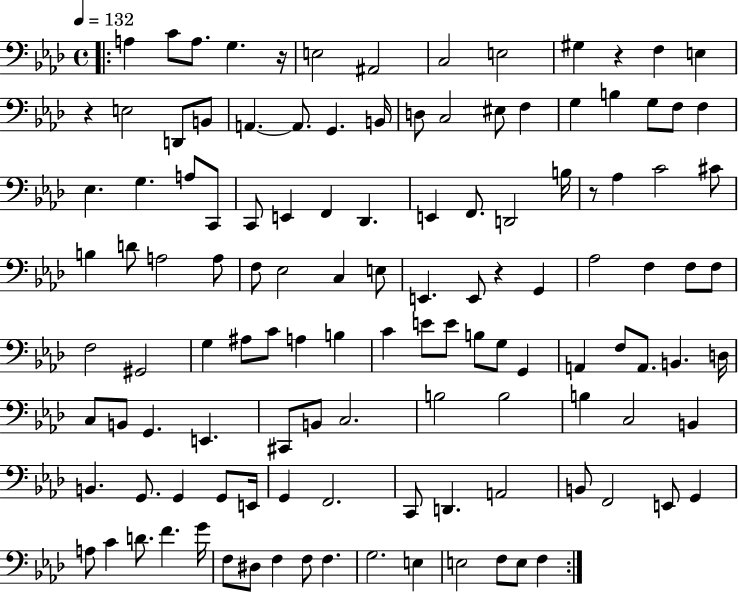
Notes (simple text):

A3/q C4/e A3/e. G3/q. R/s E3/h A#2/h C3/h E3/h G#3/q R/q F3/q E3/q R/q E3/h D2/e B2/e A2/q. A2/e. G2/q. B2/s D3/e C3/h E#3/e F3/q G3/q B3/q G3/e F3/e F3/q Eb3/q. G3/q. A3/e C2/e C2/e E2/q F2/q Db2/q. E2/q F2/e. D2/h B3/s R/e Ab3/q C4/h C#4/e B3/q D4/e A3/h A3/e F3/e Eb3/h C3/q E3/e E2/q. E2/e R/q G2/q Ab3/h F3/q F3/e F3/e F3/h G#2/h G3/q A#3/e C4/e A3/q B3/q C4/q E4/e E4/e B3/e G3/e G2/q A2/q F3/e A2/e. B2/q. D3/s C3/e B2/e G2/q. E2/q. C#2/e B2/e C3/h. B3/h B3/h B3/q C3/h B2/q B2/q. G2/e. G2/q G2/e E2/s G2/q F2/h. C2/e D2/q. A2/h B2/e F2/h E2/e G2/q A3/e C4/q D4/e. F4/q. G4/s F3/e D#3/e F3/q F3/e F3/q. G3/h. E3/q E3/h F3/e E3/e F3/q